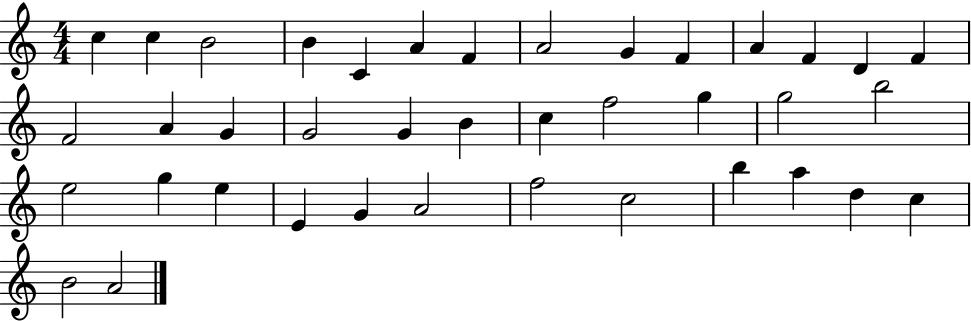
X:1
T:
M:4/4
L:1/8
K:C
c2 c2 B4 | B2 C2 A2 F2 | A4 G2 F2 | A2 F2 D2 F2 |
F4 A2 G2 | G4 G2 B2 | c2 f4 g2 | g4 b4 |
e4 g2 e2 | E2 G2 A4 | f4 c4 | b2 a2 d2 c2 |
B4 A4 |]